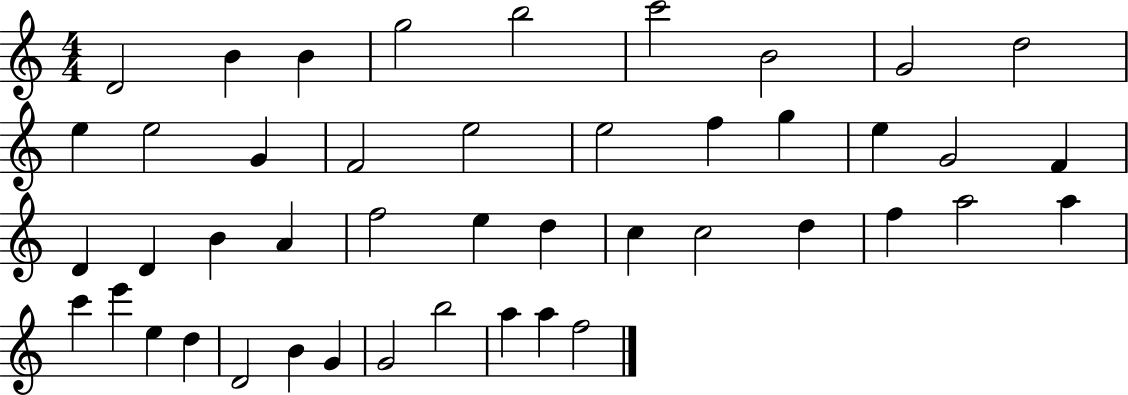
X:1
T:
M:4/4
L:1/8
K:C
D4 B2 B2 | g4 b4 | c'4 B4 | G4 d4 |
e2 e4 G2 | F4 e4 | e4 f2 g2 | e2 G4 F2 |
D2 D2 B2 A2 | f4 e2 d2 | c2 c4 d2 | f2 a4 a2 |
c'2 e'2 e2 d2 | D4 B2 G2 | G4 b4 | a2 a2 f4 |]